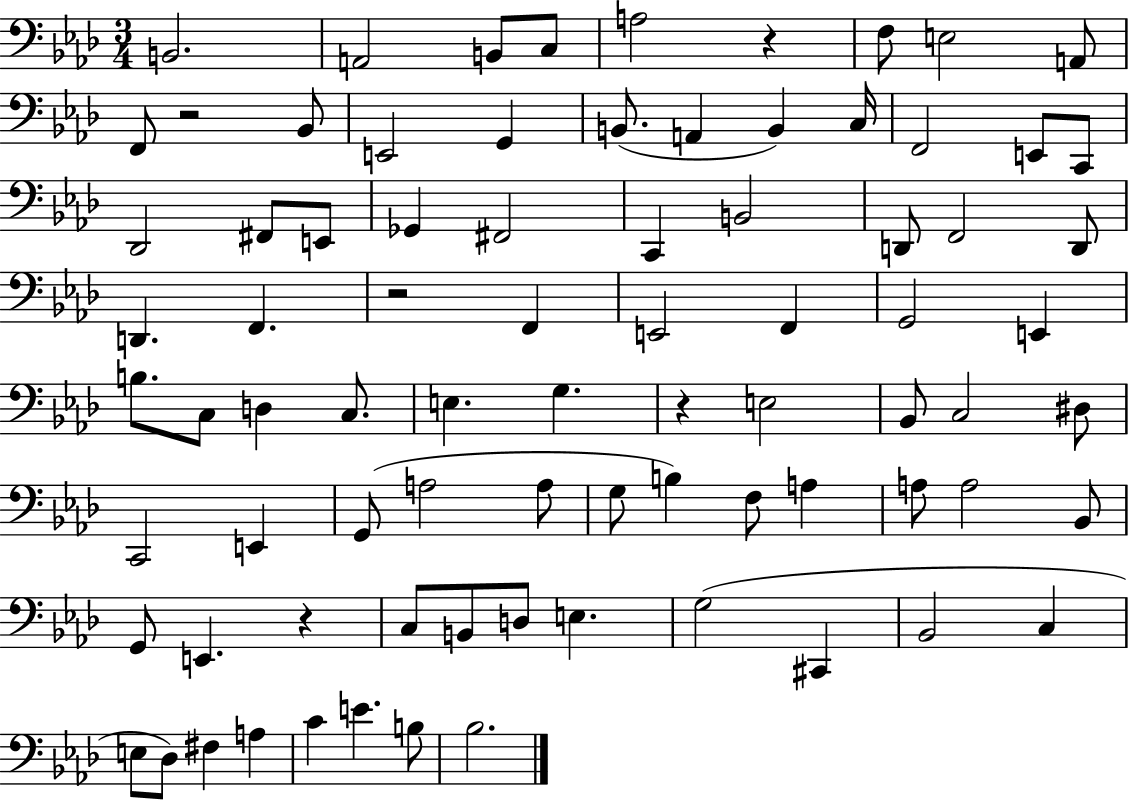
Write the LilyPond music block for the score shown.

{
  \clef bass
  \numericTimeSignature
  \time 3/4
  \key aes \major
  b,2. | a,2 b,8 c8 | a2 r4 | f8 e2 a,8 | \break f,8 r2 bes,8 | e,2 g,4 | b,8.( a,4 b,4) c16 | f,2 e,8 c,8 | \break des,2 fis,8 e,8 | ges,4 fis,2 | c,4 b,2 | d,8 f,2 d,8 | \break d,4. f,4. | r2 f,4 | e,2 f,4 | g,2 e,4 | \break b8. c8 d4 c8. | e4. g4. | r4 e2 | bes,8 c2 dis8 | \break c,2 e,4 | g,8( a2 a8 | g8 b4) f8 a4 | a8 a2 bes,8 | \break g,8 e,4. r4 | c8 b,8 d8 e4. | g2( cis,4 | bes,2 c4 | \break e8 des8) fis4 a4 | c'4 e'4. b8 | bes2. | \bar "|."
}